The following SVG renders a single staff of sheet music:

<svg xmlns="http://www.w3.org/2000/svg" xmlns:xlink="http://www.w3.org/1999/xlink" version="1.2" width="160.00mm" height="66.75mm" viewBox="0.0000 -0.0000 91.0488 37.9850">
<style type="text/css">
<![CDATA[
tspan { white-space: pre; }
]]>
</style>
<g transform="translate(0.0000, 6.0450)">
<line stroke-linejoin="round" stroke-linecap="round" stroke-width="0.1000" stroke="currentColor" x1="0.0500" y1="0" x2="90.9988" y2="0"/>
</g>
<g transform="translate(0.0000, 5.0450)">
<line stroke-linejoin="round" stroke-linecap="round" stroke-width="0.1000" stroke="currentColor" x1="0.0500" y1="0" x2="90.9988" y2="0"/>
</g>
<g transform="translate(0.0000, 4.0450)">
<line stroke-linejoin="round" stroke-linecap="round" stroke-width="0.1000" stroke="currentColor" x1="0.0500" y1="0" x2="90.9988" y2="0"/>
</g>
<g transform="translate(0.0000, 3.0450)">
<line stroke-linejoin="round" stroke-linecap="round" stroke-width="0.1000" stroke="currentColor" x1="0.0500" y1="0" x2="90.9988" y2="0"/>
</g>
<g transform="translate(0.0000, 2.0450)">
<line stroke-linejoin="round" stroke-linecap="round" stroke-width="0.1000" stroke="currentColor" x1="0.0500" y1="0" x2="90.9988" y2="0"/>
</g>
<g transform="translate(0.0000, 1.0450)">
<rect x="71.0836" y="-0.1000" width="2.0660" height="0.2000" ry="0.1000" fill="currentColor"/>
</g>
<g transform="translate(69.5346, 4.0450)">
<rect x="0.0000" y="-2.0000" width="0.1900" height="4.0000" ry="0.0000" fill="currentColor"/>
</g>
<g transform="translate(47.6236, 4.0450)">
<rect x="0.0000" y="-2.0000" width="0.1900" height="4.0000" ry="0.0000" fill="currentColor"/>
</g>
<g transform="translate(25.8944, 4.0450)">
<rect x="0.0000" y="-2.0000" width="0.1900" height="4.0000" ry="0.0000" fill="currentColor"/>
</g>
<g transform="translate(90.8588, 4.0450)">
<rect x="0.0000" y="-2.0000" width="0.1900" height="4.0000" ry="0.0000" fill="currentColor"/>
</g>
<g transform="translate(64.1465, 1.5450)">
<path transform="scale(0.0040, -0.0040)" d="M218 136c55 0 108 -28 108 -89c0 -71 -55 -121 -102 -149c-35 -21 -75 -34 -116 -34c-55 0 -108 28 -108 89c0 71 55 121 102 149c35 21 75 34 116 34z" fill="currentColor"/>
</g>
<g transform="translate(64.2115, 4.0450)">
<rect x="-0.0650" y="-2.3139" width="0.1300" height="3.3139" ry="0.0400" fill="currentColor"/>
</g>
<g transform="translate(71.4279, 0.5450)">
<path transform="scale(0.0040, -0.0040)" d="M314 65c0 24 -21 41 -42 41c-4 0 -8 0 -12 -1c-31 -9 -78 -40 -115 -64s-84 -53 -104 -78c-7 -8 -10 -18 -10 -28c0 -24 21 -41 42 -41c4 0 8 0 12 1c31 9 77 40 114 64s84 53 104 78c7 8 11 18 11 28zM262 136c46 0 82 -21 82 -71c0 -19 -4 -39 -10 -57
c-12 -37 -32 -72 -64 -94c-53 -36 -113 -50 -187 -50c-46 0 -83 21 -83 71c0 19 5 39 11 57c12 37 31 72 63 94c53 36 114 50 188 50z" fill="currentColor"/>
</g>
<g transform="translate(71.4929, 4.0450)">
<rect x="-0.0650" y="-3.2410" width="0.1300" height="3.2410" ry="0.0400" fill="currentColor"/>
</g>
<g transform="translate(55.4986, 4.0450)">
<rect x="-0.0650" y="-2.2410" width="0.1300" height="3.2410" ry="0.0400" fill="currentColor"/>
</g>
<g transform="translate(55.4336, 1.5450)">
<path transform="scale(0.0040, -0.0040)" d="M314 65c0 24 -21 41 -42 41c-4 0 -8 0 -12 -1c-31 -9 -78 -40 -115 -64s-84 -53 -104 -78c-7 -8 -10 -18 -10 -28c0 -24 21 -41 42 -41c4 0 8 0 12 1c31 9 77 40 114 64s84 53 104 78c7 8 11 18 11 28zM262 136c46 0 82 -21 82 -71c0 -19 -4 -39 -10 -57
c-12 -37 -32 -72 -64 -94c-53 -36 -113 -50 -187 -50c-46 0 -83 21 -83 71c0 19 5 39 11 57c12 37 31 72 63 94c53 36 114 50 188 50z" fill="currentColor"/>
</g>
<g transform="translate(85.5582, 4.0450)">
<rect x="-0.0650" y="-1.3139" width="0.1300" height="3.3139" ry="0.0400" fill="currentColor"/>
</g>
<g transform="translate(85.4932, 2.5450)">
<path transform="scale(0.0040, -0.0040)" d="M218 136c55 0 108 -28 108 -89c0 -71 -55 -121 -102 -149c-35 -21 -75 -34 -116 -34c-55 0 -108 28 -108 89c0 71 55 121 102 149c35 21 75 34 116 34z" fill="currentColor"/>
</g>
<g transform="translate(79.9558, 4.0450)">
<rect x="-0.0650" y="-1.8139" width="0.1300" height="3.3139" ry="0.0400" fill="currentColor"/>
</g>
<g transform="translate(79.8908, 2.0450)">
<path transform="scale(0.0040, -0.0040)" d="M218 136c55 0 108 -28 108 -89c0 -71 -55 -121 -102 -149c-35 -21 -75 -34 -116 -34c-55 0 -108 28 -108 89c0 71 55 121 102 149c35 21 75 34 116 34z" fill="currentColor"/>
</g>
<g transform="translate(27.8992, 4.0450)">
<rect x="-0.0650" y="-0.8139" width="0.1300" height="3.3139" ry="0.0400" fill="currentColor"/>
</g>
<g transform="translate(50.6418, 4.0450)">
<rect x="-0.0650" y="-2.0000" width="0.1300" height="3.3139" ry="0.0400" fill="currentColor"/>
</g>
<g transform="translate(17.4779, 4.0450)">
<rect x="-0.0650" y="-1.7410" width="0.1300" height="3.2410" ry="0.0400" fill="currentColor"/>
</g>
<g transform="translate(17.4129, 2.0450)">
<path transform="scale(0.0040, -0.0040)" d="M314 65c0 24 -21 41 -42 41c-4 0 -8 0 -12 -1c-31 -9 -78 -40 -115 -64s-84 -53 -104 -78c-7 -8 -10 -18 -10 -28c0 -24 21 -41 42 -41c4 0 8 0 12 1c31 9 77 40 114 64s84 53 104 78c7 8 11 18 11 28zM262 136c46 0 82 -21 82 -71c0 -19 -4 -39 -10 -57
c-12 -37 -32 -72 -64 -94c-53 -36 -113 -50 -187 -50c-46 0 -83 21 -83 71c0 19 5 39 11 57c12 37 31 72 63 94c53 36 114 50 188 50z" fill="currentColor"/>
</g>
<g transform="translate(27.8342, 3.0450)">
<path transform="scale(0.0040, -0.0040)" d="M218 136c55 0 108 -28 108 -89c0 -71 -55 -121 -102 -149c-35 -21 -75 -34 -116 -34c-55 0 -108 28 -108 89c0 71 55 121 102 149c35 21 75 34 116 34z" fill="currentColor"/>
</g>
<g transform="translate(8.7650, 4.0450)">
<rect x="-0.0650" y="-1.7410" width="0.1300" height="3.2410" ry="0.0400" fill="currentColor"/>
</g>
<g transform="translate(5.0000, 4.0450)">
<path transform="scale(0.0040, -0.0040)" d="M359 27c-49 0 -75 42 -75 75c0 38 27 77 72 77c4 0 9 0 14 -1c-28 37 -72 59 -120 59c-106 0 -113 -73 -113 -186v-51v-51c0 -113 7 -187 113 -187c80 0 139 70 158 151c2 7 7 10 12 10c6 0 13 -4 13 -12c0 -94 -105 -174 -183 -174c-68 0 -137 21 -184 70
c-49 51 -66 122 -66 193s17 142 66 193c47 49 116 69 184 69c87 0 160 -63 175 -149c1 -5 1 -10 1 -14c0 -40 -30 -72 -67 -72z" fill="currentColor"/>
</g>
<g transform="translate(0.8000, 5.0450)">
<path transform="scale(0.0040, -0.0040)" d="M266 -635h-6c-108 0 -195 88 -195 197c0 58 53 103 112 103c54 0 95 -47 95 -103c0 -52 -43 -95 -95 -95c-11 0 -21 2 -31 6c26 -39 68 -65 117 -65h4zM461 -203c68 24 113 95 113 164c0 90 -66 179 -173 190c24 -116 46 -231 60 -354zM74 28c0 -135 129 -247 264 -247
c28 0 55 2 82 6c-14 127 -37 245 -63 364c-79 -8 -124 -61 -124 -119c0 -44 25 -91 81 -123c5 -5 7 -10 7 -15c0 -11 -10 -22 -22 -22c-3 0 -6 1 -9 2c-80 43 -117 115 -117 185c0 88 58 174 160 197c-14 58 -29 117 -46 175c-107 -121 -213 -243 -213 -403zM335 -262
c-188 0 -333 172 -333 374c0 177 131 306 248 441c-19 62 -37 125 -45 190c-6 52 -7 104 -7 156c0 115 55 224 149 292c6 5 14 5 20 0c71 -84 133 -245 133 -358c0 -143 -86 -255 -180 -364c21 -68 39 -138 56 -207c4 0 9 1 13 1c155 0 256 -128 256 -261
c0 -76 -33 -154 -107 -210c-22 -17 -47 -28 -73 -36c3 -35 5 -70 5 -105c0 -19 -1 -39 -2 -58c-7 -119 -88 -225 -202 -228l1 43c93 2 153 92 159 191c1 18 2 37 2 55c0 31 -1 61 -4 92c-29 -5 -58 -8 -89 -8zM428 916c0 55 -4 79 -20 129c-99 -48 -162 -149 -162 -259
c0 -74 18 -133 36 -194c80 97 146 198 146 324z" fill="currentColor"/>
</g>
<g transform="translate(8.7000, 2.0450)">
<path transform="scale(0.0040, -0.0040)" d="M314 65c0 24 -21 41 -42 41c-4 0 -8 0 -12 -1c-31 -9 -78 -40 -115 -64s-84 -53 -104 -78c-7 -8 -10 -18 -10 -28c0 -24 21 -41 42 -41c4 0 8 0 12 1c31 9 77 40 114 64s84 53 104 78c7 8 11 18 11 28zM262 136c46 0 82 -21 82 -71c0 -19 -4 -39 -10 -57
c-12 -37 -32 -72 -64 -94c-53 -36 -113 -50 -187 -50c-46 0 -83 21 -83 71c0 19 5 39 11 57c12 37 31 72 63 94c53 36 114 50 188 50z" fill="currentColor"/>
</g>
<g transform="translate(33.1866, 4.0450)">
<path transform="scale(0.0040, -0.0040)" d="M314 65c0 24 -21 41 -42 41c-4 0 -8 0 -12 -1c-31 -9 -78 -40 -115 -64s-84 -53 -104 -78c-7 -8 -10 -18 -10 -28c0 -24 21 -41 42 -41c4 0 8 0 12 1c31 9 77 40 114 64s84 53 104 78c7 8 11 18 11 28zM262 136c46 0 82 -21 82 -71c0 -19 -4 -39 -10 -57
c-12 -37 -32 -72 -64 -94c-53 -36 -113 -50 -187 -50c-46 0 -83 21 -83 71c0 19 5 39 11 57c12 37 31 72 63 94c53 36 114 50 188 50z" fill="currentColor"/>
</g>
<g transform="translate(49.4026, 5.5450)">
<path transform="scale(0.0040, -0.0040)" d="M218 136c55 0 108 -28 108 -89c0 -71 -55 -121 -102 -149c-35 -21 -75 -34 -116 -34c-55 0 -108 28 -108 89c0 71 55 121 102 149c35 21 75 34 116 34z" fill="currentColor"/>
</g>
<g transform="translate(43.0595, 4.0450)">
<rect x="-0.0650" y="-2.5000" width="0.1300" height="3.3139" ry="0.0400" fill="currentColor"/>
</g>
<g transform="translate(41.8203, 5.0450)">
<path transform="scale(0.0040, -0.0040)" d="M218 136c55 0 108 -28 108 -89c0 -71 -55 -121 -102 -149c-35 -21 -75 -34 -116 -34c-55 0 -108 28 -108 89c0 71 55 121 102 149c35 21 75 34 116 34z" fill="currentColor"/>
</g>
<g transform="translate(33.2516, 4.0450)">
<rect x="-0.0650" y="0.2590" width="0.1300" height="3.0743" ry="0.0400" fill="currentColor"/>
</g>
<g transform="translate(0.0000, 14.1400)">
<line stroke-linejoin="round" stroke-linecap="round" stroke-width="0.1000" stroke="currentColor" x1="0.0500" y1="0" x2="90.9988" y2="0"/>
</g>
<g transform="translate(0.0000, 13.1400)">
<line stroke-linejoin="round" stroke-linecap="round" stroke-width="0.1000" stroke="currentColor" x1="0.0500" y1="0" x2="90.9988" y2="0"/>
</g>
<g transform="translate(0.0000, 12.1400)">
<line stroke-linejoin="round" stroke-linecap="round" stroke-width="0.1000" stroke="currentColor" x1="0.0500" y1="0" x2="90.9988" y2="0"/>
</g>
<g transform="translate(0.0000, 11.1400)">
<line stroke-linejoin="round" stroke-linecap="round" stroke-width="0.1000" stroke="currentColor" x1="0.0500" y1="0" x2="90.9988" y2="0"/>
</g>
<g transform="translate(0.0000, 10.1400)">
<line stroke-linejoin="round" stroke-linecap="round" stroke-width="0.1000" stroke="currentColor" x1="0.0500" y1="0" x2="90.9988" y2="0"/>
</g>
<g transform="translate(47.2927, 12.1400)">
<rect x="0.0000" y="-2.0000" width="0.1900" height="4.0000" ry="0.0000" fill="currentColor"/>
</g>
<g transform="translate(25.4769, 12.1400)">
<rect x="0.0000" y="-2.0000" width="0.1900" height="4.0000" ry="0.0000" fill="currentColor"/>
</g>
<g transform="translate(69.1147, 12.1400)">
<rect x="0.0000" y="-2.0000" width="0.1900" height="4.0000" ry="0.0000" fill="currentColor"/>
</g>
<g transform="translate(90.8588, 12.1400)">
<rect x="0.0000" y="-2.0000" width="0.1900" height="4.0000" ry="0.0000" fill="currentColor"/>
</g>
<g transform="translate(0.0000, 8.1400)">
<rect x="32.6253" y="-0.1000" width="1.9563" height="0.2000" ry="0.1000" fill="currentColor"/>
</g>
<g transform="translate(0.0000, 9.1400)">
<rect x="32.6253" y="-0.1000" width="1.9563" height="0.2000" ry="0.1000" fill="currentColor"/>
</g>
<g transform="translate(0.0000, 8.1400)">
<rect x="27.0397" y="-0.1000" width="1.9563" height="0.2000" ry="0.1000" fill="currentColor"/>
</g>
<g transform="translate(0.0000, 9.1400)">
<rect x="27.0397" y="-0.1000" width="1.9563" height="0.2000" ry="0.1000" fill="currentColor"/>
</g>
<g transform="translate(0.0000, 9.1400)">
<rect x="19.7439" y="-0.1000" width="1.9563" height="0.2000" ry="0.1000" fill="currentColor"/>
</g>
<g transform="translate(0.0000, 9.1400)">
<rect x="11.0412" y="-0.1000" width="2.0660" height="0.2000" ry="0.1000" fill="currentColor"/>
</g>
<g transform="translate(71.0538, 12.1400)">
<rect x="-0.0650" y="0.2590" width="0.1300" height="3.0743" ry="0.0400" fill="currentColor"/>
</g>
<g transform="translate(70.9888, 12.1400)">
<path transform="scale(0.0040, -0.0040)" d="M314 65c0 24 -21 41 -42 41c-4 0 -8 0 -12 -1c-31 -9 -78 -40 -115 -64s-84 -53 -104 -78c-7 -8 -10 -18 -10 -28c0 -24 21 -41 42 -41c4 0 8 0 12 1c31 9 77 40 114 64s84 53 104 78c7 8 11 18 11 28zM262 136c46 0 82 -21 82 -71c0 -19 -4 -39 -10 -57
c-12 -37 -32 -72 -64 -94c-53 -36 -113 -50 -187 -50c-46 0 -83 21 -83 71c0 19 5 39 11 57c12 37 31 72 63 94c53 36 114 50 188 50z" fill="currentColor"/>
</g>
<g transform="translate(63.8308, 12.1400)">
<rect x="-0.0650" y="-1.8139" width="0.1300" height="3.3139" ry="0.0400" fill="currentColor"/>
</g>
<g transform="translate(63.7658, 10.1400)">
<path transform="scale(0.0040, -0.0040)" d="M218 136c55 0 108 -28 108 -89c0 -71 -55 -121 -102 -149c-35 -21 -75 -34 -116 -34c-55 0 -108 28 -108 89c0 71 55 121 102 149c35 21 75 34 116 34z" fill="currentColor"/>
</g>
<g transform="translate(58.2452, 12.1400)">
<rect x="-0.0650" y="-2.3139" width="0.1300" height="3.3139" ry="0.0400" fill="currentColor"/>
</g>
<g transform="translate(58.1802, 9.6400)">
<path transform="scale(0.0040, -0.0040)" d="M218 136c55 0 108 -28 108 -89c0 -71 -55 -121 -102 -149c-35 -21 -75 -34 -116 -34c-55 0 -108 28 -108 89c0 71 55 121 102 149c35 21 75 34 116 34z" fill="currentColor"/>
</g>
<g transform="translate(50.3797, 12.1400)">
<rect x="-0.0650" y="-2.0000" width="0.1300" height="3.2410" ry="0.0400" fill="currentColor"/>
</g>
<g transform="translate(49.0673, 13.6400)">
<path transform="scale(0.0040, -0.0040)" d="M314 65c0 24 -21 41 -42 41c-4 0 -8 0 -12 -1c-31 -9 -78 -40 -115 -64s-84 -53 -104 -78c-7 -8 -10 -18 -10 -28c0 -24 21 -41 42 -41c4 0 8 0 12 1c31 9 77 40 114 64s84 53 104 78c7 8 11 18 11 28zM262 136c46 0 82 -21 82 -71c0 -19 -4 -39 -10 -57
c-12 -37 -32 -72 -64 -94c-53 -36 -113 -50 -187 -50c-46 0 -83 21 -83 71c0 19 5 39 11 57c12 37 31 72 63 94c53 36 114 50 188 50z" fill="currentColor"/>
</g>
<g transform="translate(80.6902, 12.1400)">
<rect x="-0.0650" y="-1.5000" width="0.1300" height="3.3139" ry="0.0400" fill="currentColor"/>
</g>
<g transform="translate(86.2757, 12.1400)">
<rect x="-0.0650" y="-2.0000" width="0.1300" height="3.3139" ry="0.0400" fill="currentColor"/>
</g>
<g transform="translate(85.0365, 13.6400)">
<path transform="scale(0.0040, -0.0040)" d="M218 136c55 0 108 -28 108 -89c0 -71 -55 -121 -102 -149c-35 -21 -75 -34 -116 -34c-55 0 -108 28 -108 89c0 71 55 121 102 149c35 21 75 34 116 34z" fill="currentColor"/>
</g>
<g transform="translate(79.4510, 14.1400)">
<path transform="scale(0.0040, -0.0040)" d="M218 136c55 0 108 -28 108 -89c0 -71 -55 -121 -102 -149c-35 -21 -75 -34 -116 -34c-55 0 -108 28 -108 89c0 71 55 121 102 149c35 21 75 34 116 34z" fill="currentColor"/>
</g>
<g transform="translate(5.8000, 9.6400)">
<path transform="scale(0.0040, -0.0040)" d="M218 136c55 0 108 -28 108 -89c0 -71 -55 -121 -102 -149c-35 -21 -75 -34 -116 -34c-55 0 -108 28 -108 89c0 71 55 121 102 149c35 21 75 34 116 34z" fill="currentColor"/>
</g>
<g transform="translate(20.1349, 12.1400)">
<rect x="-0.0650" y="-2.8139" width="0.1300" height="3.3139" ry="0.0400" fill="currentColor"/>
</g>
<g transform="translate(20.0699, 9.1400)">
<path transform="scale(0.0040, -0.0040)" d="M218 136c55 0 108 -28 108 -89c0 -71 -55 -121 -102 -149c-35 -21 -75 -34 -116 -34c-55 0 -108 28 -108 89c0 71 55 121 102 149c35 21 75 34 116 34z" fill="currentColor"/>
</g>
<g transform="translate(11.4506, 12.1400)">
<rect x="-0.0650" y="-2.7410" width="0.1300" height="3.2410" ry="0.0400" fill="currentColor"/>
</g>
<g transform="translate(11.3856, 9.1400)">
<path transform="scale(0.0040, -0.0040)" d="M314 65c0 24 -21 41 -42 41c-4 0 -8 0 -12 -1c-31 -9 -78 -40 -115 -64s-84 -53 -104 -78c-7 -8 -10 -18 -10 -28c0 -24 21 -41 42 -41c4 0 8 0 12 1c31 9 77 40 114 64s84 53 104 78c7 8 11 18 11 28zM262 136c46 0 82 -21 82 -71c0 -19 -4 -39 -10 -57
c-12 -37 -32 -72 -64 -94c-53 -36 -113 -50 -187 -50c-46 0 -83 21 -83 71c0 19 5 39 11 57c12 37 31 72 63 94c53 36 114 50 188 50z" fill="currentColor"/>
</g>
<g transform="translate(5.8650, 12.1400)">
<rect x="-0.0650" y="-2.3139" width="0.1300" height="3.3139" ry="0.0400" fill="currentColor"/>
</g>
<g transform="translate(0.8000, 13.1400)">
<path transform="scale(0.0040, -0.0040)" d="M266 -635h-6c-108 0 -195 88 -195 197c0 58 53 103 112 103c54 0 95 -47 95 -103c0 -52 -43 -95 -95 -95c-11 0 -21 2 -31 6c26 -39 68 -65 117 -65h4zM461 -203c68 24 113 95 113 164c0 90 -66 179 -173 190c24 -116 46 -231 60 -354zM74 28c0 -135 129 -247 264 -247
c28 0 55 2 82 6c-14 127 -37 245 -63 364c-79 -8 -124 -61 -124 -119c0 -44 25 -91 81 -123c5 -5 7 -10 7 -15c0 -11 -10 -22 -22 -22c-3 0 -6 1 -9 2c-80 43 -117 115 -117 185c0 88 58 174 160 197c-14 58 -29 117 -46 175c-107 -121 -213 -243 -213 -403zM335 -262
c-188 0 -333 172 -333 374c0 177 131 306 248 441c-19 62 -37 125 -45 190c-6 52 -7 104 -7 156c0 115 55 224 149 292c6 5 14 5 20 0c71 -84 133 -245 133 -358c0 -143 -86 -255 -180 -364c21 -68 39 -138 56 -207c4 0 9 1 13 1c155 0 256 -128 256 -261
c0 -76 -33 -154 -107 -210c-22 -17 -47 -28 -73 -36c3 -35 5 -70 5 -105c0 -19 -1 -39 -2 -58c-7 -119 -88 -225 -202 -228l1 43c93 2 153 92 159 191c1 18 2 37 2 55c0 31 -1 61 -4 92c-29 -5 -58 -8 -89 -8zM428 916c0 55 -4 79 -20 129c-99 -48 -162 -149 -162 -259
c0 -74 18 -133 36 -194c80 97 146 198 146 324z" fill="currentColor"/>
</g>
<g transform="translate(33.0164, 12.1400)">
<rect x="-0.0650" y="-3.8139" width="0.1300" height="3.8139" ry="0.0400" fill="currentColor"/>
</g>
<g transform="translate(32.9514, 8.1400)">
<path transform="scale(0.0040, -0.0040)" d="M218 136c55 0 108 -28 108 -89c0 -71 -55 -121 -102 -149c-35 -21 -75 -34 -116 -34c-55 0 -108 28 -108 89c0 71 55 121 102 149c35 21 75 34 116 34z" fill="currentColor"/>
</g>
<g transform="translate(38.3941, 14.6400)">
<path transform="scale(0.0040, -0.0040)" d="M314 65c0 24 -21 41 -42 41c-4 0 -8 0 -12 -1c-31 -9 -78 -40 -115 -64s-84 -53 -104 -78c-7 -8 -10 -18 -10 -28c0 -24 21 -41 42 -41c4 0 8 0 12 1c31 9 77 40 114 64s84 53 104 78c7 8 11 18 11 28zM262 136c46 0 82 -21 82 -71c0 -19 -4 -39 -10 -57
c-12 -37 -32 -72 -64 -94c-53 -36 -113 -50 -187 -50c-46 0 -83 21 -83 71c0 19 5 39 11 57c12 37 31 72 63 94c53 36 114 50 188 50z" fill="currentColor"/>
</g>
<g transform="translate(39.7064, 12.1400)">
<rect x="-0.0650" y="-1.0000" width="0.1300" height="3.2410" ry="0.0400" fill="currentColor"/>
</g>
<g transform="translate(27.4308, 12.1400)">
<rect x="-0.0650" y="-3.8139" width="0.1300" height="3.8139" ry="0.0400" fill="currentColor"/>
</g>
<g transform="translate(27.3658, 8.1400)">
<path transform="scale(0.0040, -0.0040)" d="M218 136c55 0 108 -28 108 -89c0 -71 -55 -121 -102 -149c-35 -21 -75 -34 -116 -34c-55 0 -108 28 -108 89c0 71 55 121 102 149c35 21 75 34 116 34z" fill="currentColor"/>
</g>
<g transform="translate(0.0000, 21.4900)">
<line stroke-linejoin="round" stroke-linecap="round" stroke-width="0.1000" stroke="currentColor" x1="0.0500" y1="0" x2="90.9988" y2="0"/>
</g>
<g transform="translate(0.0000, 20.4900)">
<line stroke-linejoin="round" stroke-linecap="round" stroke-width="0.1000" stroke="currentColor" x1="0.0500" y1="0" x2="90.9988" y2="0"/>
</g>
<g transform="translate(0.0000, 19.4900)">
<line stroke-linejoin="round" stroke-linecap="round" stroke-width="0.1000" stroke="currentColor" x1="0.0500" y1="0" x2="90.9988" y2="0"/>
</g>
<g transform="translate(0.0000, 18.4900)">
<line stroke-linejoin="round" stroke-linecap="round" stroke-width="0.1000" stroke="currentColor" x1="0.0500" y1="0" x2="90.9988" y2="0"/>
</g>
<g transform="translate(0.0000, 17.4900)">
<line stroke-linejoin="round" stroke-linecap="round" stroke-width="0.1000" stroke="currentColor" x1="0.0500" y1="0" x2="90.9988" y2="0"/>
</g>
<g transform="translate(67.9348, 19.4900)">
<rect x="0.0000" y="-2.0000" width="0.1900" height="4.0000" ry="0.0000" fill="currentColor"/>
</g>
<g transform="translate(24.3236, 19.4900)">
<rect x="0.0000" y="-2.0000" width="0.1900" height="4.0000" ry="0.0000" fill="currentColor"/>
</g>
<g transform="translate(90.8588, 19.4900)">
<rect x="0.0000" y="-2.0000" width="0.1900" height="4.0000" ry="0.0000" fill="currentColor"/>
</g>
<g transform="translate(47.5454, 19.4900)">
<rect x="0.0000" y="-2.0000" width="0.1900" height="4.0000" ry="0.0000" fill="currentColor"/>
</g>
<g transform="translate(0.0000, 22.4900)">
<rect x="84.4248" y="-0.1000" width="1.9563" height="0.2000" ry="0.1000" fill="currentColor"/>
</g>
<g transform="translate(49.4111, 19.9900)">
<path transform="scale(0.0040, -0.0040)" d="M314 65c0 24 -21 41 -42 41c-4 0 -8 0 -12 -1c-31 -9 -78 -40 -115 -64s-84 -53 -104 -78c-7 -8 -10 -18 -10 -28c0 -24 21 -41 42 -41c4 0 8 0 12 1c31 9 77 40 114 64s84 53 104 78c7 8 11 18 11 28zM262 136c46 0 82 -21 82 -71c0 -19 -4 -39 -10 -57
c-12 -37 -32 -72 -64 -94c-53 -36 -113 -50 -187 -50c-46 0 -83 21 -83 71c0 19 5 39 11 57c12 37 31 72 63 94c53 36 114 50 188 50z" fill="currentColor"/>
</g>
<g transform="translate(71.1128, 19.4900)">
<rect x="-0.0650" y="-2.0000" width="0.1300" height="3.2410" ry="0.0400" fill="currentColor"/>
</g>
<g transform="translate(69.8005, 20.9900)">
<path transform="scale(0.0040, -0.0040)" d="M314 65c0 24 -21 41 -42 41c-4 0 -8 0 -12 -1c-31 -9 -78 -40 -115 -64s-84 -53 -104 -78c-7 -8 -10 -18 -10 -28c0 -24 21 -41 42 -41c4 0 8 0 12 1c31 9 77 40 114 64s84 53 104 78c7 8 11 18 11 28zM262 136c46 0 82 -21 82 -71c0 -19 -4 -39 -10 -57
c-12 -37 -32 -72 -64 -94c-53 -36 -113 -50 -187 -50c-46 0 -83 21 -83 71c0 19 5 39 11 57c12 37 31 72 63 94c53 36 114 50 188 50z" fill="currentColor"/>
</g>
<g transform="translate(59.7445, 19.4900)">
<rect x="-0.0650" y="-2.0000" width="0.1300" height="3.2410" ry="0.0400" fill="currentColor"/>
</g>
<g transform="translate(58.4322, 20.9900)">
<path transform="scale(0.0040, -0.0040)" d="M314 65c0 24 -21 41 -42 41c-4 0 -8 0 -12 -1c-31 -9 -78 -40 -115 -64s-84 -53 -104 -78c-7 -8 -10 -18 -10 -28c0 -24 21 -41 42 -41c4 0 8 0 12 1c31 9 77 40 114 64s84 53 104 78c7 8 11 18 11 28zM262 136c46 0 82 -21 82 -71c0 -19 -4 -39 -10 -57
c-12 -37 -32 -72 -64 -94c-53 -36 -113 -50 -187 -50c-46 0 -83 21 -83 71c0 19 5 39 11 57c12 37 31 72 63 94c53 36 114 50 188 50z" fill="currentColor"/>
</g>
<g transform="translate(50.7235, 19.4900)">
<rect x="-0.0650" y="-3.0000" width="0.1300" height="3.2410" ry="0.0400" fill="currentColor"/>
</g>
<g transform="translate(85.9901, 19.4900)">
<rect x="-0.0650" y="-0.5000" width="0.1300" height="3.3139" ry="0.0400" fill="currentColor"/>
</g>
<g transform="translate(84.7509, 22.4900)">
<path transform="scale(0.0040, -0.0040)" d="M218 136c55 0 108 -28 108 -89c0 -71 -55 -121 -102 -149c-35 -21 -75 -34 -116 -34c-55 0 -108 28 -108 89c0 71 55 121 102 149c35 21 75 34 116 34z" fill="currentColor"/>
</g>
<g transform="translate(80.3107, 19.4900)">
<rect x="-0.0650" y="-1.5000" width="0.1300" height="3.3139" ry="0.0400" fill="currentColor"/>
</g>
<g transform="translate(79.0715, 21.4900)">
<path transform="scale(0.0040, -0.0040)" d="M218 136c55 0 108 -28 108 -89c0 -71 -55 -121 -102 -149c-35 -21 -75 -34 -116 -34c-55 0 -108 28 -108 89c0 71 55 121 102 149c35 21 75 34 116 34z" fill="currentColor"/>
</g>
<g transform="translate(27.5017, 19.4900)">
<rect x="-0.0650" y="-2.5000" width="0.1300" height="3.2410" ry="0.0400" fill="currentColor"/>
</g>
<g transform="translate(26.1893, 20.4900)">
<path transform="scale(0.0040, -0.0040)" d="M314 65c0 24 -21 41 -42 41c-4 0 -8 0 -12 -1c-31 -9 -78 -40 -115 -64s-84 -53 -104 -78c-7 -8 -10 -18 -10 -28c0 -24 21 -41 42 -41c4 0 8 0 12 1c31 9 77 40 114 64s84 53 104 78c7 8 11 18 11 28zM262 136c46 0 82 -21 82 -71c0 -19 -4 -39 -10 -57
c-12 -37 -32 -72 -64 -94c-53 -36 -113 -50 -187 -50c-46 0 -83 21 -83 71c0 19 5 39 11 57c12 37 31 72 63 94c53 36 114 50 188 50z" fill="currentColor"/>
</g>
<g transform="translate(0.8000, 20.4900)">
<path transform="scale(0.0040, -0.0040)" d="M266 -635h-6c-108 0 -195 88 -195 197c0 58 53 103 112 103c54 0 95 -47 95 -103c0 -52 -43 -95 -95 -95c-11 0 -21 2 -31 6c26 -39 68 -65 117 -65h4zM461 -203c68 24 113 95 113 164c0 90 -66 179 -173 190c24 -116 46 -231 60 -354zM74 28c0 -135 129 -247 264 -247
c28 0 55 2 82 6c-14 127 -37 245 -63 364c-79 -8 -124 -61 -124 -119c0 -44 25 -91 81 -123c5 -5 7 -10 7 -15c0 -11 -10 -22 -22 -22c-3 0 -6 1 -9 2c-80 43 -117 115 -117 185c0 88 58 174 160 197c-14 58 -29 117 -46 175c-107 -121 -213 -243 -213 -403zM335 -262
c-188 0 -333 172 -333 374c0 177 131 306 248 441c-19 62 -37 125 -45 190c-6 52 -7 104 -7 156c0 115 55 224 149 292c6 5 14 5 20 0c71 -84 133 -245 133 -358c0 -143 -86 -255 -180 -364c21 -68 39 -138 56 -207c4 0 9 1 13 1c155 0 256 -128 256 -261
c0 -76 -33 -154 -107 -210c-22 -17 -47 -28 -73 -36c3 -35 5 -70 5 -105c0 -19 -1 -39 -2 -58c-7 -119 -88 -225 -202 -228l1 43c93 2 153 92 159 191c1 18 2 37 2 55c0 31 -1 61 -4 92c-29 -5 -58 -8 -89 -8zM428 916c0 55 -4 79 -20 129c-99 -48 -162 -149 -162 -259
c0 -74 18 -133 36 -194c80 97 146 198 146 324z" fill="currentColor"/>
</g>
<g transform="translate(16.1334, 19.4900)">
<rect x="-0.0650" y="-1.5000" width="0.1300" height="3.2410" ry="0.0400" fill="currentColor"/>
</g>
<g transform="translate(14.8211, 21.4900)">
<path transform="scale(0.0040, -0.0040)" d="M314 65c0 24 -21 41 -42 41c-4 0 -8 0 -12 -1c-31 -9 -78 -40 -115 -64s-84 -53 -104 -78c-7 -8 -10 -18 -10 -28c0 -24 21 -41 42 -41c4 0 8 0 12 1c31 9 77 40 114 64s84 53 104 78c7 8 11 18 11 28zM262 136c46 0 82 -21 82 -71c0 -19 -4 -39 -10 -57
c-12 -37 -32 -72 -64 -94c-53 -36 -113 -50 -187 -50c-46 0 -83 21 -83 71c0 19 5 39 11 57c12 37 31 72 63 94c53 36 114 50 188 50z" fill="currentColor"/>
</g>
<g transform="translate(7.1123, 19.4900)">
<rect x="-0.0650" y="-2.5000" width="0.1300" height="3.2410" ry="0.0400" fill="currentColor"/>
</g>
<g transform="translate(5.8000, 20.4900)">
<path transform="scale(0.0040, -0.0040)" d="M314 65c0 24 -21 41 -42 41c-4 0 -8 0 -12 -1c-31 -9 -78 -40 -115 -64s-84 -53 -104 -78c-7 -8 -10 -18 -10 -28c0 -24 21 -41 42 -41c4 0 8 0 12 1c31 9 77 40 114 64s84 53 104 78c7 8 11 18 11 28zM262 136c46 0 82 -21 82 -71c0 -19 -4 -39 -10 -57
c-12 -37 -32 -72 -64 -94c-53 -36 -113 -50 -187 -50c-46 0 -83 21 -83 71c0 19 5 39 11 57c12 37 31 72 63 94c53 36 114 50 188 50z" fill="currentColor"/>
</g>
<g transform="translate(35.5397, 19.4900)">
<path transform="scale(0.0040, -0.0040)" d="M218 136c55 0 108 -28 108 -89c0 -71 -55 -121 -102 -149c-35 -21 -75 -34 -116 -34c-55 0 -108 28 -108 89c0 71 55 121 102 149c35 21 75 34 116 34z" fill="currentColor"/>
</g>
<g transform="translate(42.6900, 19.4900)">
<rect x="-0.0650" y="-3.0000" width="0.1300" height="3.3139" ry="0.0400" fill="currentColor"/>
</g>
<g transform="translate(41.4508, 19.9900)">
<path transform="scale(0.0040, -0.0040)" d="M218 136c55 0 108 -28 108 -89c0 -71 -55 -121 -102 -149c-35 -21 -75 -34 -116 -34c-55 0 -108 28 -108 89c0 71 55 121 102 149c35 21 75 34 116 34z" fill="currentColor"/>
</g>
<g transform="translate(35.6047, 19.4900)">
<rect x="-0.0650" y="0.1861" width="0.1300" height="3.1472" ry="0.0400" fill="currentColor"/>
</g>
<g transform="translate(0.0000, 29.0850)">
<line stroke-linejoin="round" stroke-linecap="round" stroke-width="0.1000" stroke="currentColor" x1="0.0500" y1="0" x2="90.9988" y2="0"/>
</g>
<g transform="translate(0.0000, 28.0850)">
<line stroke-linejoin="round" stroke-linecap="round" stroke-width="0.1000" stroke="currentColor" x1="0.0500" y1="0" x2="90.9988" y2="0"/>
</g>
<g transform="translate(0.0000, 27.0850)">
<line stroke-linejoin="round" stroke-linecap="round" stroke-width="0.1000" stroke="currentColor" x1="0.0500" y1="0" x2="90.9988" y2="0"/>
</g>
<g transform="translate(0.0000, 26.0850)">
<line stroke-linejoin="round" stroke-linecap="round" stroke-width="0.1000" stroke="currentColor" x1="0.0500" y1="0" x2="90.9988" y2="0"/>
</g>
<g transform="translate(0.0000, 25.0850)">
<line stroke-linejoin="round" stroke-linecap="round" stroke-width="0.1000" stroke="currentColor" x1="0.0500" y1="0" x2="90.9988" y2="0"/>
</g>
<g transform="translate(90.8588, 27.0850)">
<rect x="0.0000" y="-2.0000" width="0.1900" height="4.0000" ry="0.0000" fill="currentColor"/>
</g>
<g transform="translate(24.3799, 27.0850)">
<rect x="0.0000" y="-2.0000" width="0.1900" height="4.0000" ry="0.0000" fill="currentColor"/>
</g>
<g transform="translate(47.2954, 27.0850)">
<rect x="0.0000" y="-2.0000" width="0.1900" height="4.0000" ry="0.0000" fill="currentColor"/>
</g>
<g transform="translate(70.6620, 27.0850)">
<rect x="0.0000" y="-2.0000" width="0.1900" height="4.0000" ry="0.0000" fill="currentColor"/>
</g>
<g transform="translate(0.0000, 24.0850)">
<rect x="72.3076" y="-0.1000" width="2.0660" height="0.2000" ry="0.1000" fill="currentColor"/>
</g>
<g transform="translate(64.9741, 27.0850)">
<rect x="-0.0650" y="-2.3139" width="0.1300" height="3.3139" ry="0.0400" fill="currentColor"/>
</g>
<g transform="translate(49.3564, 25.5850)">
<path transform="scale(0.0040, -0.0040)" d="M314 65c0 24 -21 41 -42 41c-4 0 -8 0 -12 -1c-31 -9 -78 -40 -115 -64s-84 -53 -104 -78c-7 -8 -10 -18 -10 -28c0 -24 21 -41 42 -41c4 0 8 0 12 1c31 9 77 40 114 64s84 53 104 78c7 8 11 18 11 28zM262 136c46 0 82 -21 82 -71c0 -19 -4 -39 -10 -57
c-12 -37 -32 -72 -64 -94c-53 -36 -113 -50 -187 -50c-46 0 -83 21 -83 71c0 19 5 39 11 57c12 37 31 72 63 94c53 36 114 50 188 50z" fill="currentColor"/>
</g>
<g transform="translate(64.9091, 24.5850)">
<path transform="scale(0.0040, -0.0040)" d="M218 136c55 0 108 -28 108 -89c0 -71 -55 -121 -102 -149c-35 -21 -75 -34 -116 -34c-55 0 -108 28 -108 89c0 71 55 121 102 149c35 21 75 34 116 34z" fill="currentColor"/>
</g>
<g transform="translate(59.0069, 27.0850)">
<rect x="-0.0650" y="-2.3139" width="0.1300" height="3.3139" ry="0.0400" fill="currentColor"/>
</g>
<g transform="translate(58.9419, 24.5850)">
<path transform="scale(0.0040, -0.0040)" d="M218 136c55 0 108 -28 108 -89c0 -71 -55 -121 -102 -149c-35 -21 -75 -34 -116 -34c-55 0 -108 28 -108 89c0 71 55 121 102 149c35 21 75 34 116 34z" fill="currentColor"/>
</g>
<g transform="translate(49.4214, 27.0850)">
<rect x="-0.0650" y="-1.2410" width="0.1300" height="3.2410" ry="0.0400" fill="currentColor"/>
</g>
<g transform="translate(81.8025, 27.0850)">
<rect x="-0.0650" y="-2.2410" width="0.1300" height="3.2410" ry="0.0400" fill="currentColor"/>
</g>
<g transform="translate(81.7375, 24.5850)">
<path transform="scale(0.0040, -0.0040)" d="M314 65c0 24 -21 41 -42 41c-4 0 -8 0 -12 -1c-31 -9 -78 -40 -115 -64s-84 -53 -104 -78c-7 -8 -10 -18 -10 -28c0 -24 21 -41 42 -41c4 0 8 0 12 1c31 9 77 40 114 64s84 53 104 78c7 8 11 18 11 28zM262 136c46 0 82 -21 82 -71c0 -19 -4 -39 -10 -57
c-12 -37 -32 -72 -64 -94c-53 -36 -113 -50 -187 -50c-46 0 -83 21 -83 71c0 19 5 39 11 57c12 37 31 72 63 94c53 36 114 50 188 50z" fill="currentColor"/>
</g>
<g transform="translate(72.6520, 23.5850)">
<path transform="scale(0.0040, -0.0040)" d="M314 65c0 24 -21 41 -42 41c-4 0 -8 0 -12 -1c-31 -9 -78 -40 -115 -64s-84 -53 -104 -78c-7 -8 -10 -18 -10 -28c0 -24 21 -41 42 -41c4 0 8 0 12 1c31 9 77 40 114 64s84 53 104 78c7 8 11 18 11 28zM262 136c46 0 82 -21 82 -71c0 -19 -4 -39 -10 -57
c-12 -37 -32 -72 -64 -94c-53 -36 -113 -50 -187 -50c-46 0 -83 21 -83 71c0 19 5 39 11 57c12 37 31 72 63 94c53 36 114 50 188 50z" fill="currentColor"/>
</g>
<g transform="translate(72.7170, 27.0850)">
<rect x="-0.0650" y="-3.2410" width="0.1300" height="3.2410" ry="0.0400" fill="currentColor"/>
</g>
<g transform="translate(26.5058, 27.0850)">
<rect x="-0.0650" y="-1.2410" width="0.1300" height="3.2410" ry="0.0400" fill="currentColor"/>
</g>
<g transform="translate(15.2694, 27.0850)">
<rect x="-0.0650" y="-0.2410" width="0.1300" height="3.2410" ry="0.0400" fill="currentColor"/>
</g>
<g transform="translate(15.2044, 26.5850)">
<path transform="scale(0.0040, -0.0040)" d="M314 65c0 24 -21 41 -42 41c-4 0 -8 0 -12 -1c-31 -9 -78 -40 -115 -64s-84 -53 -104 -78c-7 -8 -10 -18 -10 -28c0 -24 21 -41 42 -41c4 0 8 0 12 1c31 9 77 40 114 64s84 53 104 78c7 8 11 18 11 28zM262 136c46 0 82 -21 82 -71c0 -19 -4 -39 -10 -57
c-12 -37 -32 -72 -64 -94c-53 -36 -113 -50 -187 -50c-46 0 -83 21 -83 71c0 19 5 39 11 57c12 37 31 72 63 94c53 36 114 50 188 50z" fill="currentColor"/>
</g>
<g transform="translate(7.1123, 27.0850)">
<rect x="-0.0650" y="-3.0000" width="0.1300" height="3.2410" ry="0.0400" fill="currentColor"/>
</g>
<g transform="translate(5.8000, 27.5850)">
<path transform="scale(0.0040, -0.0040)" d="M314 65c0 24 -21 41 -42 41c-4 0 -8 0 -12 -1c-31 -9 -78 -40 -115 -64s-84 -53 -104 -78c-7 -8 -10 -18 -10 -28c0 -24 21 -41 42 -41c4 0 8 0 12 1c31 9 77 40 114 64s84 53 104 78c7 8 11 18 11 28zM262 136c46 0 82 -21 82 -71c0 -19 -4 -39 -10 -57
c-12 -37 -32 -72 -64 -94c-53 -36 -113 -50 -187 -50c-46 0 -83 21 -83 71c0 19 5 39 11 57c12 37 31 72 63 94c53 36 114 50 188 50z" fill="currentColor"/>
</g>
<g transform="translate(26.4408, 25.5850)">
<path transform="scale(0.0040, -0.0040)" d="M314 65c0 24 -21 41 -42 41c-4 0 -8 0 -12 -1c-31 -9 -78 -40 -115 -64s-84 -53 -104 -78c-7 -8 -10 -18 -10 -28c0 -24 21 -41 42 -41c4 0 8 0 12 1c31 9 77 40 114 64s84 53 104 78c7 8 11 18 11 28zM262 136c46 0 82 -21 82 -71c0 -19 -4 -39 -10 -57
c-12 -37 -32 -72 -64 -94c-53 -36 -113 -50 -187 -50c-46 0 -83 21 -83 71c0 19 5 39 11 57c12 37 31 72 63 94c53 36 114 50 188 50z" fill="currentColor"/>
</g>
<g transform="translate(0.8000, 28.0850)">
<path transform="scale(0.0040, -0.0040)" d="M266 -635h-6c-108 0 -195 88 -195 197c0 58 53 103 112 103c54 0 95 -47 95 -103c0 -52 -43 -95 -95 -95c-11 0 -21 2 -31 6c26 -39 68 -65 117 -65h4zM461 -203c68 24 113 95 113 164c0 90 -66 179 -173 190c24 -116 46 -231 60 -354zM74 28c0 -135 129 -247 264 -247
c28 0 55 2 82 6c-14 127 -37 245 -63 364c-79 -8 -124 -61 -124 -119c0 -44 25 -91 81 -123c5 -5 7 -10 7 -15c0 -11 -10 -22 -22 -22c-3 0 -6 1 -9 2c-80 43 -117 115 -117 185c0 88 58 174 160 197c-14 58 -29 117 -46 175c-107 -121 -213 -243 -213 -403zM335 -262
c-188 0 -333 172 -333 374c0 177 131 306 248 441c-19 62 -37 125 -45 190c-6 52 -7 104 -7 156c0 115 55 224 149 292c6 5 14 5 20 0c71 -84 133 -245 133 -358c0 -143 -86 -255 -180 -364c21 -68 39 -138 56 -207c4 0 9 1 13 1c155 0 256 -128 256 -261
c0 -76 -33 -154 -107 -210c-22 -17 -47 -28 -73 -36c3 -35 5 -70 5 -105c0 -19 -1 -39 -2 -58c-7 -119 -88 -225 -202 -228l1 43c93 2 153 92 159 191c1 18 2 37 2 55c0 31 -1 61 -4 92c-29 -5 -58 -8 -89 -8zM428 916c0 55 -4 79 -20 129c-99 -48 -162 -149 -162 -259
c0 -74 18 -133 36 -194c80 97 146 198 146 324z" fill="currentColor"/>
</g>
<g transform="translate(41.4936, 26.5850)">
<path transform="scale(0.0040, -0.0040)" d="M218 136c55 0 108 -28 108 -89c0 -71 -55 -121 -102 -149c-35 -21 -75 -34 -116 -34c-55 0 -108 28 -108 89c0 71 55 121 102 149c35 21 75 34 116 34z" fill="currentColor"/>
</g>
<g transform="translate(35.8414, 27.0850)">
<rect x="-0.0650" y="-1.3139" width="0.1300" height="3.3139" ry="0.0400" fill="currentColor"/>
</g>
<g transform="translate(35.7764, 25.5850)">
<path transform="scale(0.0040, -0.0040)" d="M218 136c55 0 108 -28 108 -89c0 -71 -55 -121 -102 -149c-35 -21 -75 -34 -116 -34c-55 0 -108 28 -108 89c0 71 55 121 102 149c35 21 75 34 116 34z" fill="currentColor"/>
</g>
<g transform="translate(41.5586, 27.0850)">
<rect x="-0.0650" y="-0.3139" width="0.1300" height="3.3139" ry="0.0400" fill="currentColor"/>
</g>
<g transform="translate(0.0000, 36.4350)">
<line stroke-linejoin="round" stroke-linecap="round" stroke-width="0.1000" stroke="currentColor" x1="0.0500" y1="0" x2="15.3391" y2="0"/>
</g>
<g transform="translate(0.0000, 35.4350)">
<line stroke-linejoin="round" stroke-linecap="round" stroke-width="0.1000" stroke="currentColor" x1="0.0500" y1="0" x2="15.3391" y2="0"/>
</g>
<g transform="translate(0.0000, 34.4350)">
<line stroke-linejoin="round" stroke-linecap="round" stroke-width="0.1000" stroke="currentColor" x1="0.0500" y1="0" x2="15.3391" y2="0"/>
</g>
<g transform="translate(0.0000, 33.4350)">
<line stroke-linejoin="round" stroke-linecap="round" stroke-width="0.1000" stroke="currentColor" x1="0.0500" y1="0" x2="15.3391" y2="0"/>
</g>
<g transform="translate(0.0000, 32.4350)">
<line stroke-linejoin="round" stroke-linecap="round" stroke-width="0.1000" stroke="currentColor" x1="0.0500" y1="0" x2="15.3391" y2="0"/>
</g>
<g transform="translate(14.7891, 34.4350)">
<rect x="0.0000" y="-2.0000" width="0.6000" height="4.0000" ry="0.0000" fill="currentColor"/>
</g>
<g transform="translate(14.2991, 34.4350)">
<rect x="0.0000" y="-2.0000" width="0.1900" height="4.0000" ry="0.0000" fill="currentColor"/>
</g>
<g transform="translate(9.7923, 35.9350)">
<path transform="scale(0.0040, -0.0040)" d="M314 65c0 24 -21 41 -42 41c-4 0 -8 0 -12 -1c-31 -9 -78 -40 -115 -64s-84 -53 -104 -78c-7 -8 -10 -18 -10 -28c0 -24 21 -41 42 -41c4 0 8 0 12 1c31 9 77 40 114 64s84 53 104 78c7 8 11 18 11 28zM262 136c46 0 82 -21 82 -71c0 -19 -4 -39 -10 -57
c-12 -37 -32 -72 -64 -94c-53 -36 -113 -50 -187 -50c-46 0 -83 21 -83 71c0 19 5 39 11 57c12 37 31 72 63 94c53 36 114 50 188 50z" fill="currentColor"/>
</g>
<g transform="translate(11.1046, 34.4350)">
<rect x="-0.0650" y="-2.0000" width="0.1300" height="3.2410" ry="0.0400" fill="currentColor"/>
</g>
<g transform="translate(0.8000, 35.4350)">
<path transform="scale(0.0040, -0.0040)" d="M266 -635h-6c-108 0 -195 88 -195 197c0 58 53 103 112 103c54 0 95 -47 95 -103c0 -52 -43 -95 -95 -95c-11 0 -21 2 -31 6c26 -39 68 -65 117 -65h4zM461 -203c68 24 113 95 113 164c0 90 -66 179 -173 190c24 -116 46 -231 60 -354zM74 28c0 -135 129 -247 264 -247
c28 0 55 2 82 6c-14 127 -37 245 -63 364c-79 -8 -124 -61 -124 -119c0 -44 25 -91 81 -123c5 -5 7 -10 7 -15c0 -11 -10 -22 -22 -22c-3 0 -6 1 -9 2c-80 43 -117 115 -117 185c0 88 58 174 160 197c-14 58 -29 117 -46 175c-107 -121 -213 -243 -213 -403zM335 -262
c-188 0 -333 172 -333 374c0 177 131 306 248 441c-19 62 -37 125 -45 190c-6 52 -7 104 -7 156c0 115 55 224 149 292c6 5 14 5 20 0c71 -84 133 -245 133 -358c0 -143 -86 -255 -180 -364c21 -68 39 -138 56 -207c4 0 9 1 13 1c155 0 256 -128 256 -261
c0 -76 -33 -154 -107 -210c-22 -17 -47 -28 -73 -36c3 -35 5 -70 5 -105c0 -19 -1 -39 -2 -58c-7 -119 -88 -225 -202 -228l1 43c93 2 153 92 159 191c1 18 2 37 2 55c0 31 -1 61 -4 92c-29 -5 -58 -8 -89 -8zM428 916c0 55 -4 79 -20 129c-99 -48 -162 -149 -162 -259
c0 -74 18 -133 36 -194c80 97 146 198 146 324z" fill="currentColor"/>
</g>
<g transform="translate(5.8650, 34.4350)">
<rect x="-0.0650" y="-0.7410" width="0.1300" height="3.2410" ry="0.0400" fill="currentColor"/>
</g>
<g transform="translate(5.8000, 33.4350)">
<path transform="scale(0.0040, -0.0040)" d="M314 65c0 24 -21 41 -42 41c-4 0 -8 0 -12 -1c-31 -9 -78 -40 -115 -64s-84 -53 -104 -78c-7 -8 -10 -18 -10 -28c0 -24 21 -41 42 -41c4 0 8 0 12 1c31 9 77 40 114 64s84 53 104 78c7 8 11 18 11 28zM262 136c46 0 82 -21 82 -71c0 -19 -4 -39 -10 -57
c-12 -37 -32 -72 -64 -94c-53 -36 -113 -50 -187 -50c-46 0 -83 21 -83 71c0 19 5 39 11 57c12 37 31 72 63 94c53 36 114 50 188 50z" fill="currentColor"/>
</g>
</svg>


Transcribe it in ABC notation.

X:1
T:
M:C
L:1/8
K:C
f4 f4 | d2 B4 G2 | F2 g4 g2 | b4 f2 e2 |
g2 a4 a2 | c'2 c'2 D4 | F4 g2 f2 | B4 E2 F2 |
G4 E4 | G4 B2 A2 | A4 F4 | F4 E2 C2 |
A4 c4 | e4 e2 c2 | e4 g2 g2 | b4 g4 |
d4 F4 |]